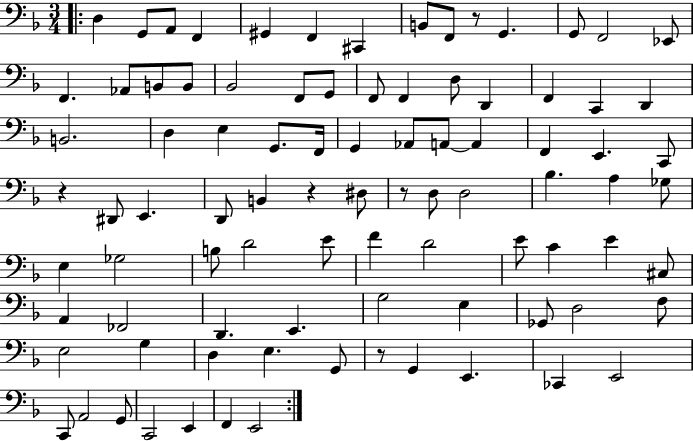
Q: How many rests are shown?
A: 5